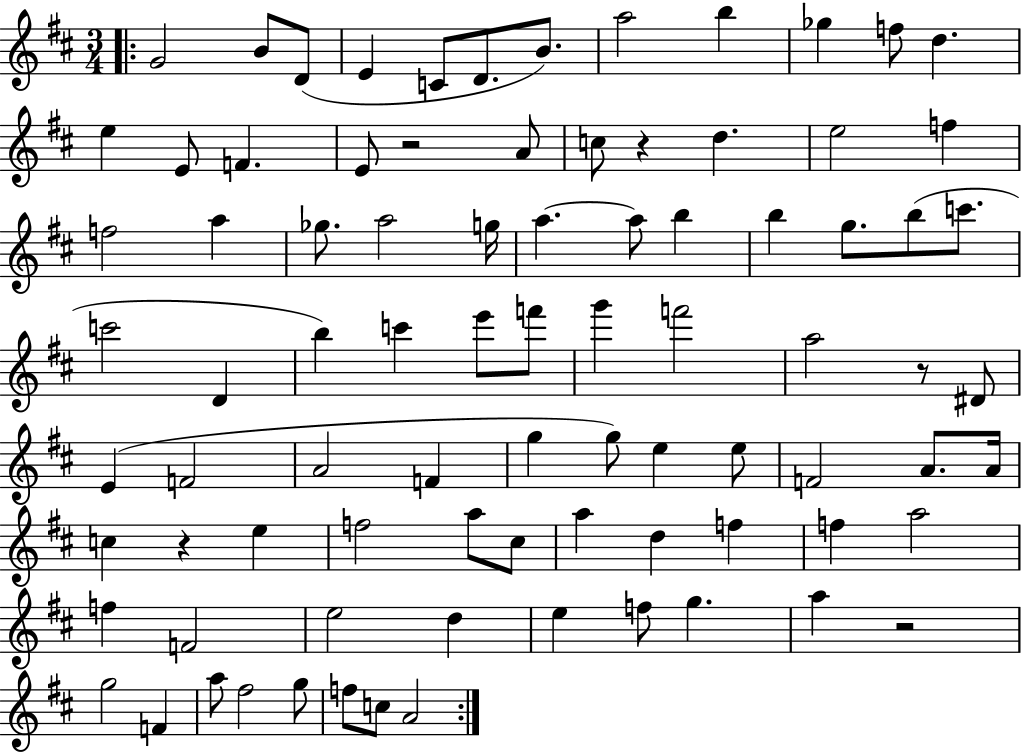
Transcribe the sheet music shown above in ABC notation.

X:1
T:
M:3/4
L:1/8
K:D
|: G4 B (D | E2 =C D3/2 B3/2) | a4 b2 | _g2 =f d3 |
e2 E =F3 | E z4 A | =c z2 d3 | e4 =f2 |
=f4 a2 | _g3/2 a4 =g/2 | a3- a b2 | b2 g3/2 (b =c'3/2 |
=c'4 D2 | b2) =c'2 e' =f' | g'2 =f'4 | a4 z ^D |
(E2 =F4 | A4 =F2 | g2 g) e2 e | =F4 A3/2 A/2 |
=c2 z2 e2 | =f4 a c | a2 d2 =f2 | =f2 a4 |
=f2 =F4 | e4 d2 | e2 =f g3 | a2 z4 |
g4 =F2 | a f4 g | =f =c A4 :|